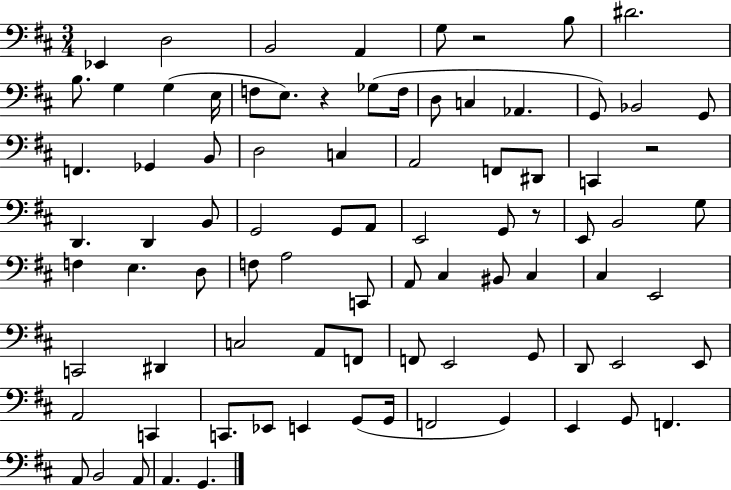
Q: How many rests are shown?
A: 4